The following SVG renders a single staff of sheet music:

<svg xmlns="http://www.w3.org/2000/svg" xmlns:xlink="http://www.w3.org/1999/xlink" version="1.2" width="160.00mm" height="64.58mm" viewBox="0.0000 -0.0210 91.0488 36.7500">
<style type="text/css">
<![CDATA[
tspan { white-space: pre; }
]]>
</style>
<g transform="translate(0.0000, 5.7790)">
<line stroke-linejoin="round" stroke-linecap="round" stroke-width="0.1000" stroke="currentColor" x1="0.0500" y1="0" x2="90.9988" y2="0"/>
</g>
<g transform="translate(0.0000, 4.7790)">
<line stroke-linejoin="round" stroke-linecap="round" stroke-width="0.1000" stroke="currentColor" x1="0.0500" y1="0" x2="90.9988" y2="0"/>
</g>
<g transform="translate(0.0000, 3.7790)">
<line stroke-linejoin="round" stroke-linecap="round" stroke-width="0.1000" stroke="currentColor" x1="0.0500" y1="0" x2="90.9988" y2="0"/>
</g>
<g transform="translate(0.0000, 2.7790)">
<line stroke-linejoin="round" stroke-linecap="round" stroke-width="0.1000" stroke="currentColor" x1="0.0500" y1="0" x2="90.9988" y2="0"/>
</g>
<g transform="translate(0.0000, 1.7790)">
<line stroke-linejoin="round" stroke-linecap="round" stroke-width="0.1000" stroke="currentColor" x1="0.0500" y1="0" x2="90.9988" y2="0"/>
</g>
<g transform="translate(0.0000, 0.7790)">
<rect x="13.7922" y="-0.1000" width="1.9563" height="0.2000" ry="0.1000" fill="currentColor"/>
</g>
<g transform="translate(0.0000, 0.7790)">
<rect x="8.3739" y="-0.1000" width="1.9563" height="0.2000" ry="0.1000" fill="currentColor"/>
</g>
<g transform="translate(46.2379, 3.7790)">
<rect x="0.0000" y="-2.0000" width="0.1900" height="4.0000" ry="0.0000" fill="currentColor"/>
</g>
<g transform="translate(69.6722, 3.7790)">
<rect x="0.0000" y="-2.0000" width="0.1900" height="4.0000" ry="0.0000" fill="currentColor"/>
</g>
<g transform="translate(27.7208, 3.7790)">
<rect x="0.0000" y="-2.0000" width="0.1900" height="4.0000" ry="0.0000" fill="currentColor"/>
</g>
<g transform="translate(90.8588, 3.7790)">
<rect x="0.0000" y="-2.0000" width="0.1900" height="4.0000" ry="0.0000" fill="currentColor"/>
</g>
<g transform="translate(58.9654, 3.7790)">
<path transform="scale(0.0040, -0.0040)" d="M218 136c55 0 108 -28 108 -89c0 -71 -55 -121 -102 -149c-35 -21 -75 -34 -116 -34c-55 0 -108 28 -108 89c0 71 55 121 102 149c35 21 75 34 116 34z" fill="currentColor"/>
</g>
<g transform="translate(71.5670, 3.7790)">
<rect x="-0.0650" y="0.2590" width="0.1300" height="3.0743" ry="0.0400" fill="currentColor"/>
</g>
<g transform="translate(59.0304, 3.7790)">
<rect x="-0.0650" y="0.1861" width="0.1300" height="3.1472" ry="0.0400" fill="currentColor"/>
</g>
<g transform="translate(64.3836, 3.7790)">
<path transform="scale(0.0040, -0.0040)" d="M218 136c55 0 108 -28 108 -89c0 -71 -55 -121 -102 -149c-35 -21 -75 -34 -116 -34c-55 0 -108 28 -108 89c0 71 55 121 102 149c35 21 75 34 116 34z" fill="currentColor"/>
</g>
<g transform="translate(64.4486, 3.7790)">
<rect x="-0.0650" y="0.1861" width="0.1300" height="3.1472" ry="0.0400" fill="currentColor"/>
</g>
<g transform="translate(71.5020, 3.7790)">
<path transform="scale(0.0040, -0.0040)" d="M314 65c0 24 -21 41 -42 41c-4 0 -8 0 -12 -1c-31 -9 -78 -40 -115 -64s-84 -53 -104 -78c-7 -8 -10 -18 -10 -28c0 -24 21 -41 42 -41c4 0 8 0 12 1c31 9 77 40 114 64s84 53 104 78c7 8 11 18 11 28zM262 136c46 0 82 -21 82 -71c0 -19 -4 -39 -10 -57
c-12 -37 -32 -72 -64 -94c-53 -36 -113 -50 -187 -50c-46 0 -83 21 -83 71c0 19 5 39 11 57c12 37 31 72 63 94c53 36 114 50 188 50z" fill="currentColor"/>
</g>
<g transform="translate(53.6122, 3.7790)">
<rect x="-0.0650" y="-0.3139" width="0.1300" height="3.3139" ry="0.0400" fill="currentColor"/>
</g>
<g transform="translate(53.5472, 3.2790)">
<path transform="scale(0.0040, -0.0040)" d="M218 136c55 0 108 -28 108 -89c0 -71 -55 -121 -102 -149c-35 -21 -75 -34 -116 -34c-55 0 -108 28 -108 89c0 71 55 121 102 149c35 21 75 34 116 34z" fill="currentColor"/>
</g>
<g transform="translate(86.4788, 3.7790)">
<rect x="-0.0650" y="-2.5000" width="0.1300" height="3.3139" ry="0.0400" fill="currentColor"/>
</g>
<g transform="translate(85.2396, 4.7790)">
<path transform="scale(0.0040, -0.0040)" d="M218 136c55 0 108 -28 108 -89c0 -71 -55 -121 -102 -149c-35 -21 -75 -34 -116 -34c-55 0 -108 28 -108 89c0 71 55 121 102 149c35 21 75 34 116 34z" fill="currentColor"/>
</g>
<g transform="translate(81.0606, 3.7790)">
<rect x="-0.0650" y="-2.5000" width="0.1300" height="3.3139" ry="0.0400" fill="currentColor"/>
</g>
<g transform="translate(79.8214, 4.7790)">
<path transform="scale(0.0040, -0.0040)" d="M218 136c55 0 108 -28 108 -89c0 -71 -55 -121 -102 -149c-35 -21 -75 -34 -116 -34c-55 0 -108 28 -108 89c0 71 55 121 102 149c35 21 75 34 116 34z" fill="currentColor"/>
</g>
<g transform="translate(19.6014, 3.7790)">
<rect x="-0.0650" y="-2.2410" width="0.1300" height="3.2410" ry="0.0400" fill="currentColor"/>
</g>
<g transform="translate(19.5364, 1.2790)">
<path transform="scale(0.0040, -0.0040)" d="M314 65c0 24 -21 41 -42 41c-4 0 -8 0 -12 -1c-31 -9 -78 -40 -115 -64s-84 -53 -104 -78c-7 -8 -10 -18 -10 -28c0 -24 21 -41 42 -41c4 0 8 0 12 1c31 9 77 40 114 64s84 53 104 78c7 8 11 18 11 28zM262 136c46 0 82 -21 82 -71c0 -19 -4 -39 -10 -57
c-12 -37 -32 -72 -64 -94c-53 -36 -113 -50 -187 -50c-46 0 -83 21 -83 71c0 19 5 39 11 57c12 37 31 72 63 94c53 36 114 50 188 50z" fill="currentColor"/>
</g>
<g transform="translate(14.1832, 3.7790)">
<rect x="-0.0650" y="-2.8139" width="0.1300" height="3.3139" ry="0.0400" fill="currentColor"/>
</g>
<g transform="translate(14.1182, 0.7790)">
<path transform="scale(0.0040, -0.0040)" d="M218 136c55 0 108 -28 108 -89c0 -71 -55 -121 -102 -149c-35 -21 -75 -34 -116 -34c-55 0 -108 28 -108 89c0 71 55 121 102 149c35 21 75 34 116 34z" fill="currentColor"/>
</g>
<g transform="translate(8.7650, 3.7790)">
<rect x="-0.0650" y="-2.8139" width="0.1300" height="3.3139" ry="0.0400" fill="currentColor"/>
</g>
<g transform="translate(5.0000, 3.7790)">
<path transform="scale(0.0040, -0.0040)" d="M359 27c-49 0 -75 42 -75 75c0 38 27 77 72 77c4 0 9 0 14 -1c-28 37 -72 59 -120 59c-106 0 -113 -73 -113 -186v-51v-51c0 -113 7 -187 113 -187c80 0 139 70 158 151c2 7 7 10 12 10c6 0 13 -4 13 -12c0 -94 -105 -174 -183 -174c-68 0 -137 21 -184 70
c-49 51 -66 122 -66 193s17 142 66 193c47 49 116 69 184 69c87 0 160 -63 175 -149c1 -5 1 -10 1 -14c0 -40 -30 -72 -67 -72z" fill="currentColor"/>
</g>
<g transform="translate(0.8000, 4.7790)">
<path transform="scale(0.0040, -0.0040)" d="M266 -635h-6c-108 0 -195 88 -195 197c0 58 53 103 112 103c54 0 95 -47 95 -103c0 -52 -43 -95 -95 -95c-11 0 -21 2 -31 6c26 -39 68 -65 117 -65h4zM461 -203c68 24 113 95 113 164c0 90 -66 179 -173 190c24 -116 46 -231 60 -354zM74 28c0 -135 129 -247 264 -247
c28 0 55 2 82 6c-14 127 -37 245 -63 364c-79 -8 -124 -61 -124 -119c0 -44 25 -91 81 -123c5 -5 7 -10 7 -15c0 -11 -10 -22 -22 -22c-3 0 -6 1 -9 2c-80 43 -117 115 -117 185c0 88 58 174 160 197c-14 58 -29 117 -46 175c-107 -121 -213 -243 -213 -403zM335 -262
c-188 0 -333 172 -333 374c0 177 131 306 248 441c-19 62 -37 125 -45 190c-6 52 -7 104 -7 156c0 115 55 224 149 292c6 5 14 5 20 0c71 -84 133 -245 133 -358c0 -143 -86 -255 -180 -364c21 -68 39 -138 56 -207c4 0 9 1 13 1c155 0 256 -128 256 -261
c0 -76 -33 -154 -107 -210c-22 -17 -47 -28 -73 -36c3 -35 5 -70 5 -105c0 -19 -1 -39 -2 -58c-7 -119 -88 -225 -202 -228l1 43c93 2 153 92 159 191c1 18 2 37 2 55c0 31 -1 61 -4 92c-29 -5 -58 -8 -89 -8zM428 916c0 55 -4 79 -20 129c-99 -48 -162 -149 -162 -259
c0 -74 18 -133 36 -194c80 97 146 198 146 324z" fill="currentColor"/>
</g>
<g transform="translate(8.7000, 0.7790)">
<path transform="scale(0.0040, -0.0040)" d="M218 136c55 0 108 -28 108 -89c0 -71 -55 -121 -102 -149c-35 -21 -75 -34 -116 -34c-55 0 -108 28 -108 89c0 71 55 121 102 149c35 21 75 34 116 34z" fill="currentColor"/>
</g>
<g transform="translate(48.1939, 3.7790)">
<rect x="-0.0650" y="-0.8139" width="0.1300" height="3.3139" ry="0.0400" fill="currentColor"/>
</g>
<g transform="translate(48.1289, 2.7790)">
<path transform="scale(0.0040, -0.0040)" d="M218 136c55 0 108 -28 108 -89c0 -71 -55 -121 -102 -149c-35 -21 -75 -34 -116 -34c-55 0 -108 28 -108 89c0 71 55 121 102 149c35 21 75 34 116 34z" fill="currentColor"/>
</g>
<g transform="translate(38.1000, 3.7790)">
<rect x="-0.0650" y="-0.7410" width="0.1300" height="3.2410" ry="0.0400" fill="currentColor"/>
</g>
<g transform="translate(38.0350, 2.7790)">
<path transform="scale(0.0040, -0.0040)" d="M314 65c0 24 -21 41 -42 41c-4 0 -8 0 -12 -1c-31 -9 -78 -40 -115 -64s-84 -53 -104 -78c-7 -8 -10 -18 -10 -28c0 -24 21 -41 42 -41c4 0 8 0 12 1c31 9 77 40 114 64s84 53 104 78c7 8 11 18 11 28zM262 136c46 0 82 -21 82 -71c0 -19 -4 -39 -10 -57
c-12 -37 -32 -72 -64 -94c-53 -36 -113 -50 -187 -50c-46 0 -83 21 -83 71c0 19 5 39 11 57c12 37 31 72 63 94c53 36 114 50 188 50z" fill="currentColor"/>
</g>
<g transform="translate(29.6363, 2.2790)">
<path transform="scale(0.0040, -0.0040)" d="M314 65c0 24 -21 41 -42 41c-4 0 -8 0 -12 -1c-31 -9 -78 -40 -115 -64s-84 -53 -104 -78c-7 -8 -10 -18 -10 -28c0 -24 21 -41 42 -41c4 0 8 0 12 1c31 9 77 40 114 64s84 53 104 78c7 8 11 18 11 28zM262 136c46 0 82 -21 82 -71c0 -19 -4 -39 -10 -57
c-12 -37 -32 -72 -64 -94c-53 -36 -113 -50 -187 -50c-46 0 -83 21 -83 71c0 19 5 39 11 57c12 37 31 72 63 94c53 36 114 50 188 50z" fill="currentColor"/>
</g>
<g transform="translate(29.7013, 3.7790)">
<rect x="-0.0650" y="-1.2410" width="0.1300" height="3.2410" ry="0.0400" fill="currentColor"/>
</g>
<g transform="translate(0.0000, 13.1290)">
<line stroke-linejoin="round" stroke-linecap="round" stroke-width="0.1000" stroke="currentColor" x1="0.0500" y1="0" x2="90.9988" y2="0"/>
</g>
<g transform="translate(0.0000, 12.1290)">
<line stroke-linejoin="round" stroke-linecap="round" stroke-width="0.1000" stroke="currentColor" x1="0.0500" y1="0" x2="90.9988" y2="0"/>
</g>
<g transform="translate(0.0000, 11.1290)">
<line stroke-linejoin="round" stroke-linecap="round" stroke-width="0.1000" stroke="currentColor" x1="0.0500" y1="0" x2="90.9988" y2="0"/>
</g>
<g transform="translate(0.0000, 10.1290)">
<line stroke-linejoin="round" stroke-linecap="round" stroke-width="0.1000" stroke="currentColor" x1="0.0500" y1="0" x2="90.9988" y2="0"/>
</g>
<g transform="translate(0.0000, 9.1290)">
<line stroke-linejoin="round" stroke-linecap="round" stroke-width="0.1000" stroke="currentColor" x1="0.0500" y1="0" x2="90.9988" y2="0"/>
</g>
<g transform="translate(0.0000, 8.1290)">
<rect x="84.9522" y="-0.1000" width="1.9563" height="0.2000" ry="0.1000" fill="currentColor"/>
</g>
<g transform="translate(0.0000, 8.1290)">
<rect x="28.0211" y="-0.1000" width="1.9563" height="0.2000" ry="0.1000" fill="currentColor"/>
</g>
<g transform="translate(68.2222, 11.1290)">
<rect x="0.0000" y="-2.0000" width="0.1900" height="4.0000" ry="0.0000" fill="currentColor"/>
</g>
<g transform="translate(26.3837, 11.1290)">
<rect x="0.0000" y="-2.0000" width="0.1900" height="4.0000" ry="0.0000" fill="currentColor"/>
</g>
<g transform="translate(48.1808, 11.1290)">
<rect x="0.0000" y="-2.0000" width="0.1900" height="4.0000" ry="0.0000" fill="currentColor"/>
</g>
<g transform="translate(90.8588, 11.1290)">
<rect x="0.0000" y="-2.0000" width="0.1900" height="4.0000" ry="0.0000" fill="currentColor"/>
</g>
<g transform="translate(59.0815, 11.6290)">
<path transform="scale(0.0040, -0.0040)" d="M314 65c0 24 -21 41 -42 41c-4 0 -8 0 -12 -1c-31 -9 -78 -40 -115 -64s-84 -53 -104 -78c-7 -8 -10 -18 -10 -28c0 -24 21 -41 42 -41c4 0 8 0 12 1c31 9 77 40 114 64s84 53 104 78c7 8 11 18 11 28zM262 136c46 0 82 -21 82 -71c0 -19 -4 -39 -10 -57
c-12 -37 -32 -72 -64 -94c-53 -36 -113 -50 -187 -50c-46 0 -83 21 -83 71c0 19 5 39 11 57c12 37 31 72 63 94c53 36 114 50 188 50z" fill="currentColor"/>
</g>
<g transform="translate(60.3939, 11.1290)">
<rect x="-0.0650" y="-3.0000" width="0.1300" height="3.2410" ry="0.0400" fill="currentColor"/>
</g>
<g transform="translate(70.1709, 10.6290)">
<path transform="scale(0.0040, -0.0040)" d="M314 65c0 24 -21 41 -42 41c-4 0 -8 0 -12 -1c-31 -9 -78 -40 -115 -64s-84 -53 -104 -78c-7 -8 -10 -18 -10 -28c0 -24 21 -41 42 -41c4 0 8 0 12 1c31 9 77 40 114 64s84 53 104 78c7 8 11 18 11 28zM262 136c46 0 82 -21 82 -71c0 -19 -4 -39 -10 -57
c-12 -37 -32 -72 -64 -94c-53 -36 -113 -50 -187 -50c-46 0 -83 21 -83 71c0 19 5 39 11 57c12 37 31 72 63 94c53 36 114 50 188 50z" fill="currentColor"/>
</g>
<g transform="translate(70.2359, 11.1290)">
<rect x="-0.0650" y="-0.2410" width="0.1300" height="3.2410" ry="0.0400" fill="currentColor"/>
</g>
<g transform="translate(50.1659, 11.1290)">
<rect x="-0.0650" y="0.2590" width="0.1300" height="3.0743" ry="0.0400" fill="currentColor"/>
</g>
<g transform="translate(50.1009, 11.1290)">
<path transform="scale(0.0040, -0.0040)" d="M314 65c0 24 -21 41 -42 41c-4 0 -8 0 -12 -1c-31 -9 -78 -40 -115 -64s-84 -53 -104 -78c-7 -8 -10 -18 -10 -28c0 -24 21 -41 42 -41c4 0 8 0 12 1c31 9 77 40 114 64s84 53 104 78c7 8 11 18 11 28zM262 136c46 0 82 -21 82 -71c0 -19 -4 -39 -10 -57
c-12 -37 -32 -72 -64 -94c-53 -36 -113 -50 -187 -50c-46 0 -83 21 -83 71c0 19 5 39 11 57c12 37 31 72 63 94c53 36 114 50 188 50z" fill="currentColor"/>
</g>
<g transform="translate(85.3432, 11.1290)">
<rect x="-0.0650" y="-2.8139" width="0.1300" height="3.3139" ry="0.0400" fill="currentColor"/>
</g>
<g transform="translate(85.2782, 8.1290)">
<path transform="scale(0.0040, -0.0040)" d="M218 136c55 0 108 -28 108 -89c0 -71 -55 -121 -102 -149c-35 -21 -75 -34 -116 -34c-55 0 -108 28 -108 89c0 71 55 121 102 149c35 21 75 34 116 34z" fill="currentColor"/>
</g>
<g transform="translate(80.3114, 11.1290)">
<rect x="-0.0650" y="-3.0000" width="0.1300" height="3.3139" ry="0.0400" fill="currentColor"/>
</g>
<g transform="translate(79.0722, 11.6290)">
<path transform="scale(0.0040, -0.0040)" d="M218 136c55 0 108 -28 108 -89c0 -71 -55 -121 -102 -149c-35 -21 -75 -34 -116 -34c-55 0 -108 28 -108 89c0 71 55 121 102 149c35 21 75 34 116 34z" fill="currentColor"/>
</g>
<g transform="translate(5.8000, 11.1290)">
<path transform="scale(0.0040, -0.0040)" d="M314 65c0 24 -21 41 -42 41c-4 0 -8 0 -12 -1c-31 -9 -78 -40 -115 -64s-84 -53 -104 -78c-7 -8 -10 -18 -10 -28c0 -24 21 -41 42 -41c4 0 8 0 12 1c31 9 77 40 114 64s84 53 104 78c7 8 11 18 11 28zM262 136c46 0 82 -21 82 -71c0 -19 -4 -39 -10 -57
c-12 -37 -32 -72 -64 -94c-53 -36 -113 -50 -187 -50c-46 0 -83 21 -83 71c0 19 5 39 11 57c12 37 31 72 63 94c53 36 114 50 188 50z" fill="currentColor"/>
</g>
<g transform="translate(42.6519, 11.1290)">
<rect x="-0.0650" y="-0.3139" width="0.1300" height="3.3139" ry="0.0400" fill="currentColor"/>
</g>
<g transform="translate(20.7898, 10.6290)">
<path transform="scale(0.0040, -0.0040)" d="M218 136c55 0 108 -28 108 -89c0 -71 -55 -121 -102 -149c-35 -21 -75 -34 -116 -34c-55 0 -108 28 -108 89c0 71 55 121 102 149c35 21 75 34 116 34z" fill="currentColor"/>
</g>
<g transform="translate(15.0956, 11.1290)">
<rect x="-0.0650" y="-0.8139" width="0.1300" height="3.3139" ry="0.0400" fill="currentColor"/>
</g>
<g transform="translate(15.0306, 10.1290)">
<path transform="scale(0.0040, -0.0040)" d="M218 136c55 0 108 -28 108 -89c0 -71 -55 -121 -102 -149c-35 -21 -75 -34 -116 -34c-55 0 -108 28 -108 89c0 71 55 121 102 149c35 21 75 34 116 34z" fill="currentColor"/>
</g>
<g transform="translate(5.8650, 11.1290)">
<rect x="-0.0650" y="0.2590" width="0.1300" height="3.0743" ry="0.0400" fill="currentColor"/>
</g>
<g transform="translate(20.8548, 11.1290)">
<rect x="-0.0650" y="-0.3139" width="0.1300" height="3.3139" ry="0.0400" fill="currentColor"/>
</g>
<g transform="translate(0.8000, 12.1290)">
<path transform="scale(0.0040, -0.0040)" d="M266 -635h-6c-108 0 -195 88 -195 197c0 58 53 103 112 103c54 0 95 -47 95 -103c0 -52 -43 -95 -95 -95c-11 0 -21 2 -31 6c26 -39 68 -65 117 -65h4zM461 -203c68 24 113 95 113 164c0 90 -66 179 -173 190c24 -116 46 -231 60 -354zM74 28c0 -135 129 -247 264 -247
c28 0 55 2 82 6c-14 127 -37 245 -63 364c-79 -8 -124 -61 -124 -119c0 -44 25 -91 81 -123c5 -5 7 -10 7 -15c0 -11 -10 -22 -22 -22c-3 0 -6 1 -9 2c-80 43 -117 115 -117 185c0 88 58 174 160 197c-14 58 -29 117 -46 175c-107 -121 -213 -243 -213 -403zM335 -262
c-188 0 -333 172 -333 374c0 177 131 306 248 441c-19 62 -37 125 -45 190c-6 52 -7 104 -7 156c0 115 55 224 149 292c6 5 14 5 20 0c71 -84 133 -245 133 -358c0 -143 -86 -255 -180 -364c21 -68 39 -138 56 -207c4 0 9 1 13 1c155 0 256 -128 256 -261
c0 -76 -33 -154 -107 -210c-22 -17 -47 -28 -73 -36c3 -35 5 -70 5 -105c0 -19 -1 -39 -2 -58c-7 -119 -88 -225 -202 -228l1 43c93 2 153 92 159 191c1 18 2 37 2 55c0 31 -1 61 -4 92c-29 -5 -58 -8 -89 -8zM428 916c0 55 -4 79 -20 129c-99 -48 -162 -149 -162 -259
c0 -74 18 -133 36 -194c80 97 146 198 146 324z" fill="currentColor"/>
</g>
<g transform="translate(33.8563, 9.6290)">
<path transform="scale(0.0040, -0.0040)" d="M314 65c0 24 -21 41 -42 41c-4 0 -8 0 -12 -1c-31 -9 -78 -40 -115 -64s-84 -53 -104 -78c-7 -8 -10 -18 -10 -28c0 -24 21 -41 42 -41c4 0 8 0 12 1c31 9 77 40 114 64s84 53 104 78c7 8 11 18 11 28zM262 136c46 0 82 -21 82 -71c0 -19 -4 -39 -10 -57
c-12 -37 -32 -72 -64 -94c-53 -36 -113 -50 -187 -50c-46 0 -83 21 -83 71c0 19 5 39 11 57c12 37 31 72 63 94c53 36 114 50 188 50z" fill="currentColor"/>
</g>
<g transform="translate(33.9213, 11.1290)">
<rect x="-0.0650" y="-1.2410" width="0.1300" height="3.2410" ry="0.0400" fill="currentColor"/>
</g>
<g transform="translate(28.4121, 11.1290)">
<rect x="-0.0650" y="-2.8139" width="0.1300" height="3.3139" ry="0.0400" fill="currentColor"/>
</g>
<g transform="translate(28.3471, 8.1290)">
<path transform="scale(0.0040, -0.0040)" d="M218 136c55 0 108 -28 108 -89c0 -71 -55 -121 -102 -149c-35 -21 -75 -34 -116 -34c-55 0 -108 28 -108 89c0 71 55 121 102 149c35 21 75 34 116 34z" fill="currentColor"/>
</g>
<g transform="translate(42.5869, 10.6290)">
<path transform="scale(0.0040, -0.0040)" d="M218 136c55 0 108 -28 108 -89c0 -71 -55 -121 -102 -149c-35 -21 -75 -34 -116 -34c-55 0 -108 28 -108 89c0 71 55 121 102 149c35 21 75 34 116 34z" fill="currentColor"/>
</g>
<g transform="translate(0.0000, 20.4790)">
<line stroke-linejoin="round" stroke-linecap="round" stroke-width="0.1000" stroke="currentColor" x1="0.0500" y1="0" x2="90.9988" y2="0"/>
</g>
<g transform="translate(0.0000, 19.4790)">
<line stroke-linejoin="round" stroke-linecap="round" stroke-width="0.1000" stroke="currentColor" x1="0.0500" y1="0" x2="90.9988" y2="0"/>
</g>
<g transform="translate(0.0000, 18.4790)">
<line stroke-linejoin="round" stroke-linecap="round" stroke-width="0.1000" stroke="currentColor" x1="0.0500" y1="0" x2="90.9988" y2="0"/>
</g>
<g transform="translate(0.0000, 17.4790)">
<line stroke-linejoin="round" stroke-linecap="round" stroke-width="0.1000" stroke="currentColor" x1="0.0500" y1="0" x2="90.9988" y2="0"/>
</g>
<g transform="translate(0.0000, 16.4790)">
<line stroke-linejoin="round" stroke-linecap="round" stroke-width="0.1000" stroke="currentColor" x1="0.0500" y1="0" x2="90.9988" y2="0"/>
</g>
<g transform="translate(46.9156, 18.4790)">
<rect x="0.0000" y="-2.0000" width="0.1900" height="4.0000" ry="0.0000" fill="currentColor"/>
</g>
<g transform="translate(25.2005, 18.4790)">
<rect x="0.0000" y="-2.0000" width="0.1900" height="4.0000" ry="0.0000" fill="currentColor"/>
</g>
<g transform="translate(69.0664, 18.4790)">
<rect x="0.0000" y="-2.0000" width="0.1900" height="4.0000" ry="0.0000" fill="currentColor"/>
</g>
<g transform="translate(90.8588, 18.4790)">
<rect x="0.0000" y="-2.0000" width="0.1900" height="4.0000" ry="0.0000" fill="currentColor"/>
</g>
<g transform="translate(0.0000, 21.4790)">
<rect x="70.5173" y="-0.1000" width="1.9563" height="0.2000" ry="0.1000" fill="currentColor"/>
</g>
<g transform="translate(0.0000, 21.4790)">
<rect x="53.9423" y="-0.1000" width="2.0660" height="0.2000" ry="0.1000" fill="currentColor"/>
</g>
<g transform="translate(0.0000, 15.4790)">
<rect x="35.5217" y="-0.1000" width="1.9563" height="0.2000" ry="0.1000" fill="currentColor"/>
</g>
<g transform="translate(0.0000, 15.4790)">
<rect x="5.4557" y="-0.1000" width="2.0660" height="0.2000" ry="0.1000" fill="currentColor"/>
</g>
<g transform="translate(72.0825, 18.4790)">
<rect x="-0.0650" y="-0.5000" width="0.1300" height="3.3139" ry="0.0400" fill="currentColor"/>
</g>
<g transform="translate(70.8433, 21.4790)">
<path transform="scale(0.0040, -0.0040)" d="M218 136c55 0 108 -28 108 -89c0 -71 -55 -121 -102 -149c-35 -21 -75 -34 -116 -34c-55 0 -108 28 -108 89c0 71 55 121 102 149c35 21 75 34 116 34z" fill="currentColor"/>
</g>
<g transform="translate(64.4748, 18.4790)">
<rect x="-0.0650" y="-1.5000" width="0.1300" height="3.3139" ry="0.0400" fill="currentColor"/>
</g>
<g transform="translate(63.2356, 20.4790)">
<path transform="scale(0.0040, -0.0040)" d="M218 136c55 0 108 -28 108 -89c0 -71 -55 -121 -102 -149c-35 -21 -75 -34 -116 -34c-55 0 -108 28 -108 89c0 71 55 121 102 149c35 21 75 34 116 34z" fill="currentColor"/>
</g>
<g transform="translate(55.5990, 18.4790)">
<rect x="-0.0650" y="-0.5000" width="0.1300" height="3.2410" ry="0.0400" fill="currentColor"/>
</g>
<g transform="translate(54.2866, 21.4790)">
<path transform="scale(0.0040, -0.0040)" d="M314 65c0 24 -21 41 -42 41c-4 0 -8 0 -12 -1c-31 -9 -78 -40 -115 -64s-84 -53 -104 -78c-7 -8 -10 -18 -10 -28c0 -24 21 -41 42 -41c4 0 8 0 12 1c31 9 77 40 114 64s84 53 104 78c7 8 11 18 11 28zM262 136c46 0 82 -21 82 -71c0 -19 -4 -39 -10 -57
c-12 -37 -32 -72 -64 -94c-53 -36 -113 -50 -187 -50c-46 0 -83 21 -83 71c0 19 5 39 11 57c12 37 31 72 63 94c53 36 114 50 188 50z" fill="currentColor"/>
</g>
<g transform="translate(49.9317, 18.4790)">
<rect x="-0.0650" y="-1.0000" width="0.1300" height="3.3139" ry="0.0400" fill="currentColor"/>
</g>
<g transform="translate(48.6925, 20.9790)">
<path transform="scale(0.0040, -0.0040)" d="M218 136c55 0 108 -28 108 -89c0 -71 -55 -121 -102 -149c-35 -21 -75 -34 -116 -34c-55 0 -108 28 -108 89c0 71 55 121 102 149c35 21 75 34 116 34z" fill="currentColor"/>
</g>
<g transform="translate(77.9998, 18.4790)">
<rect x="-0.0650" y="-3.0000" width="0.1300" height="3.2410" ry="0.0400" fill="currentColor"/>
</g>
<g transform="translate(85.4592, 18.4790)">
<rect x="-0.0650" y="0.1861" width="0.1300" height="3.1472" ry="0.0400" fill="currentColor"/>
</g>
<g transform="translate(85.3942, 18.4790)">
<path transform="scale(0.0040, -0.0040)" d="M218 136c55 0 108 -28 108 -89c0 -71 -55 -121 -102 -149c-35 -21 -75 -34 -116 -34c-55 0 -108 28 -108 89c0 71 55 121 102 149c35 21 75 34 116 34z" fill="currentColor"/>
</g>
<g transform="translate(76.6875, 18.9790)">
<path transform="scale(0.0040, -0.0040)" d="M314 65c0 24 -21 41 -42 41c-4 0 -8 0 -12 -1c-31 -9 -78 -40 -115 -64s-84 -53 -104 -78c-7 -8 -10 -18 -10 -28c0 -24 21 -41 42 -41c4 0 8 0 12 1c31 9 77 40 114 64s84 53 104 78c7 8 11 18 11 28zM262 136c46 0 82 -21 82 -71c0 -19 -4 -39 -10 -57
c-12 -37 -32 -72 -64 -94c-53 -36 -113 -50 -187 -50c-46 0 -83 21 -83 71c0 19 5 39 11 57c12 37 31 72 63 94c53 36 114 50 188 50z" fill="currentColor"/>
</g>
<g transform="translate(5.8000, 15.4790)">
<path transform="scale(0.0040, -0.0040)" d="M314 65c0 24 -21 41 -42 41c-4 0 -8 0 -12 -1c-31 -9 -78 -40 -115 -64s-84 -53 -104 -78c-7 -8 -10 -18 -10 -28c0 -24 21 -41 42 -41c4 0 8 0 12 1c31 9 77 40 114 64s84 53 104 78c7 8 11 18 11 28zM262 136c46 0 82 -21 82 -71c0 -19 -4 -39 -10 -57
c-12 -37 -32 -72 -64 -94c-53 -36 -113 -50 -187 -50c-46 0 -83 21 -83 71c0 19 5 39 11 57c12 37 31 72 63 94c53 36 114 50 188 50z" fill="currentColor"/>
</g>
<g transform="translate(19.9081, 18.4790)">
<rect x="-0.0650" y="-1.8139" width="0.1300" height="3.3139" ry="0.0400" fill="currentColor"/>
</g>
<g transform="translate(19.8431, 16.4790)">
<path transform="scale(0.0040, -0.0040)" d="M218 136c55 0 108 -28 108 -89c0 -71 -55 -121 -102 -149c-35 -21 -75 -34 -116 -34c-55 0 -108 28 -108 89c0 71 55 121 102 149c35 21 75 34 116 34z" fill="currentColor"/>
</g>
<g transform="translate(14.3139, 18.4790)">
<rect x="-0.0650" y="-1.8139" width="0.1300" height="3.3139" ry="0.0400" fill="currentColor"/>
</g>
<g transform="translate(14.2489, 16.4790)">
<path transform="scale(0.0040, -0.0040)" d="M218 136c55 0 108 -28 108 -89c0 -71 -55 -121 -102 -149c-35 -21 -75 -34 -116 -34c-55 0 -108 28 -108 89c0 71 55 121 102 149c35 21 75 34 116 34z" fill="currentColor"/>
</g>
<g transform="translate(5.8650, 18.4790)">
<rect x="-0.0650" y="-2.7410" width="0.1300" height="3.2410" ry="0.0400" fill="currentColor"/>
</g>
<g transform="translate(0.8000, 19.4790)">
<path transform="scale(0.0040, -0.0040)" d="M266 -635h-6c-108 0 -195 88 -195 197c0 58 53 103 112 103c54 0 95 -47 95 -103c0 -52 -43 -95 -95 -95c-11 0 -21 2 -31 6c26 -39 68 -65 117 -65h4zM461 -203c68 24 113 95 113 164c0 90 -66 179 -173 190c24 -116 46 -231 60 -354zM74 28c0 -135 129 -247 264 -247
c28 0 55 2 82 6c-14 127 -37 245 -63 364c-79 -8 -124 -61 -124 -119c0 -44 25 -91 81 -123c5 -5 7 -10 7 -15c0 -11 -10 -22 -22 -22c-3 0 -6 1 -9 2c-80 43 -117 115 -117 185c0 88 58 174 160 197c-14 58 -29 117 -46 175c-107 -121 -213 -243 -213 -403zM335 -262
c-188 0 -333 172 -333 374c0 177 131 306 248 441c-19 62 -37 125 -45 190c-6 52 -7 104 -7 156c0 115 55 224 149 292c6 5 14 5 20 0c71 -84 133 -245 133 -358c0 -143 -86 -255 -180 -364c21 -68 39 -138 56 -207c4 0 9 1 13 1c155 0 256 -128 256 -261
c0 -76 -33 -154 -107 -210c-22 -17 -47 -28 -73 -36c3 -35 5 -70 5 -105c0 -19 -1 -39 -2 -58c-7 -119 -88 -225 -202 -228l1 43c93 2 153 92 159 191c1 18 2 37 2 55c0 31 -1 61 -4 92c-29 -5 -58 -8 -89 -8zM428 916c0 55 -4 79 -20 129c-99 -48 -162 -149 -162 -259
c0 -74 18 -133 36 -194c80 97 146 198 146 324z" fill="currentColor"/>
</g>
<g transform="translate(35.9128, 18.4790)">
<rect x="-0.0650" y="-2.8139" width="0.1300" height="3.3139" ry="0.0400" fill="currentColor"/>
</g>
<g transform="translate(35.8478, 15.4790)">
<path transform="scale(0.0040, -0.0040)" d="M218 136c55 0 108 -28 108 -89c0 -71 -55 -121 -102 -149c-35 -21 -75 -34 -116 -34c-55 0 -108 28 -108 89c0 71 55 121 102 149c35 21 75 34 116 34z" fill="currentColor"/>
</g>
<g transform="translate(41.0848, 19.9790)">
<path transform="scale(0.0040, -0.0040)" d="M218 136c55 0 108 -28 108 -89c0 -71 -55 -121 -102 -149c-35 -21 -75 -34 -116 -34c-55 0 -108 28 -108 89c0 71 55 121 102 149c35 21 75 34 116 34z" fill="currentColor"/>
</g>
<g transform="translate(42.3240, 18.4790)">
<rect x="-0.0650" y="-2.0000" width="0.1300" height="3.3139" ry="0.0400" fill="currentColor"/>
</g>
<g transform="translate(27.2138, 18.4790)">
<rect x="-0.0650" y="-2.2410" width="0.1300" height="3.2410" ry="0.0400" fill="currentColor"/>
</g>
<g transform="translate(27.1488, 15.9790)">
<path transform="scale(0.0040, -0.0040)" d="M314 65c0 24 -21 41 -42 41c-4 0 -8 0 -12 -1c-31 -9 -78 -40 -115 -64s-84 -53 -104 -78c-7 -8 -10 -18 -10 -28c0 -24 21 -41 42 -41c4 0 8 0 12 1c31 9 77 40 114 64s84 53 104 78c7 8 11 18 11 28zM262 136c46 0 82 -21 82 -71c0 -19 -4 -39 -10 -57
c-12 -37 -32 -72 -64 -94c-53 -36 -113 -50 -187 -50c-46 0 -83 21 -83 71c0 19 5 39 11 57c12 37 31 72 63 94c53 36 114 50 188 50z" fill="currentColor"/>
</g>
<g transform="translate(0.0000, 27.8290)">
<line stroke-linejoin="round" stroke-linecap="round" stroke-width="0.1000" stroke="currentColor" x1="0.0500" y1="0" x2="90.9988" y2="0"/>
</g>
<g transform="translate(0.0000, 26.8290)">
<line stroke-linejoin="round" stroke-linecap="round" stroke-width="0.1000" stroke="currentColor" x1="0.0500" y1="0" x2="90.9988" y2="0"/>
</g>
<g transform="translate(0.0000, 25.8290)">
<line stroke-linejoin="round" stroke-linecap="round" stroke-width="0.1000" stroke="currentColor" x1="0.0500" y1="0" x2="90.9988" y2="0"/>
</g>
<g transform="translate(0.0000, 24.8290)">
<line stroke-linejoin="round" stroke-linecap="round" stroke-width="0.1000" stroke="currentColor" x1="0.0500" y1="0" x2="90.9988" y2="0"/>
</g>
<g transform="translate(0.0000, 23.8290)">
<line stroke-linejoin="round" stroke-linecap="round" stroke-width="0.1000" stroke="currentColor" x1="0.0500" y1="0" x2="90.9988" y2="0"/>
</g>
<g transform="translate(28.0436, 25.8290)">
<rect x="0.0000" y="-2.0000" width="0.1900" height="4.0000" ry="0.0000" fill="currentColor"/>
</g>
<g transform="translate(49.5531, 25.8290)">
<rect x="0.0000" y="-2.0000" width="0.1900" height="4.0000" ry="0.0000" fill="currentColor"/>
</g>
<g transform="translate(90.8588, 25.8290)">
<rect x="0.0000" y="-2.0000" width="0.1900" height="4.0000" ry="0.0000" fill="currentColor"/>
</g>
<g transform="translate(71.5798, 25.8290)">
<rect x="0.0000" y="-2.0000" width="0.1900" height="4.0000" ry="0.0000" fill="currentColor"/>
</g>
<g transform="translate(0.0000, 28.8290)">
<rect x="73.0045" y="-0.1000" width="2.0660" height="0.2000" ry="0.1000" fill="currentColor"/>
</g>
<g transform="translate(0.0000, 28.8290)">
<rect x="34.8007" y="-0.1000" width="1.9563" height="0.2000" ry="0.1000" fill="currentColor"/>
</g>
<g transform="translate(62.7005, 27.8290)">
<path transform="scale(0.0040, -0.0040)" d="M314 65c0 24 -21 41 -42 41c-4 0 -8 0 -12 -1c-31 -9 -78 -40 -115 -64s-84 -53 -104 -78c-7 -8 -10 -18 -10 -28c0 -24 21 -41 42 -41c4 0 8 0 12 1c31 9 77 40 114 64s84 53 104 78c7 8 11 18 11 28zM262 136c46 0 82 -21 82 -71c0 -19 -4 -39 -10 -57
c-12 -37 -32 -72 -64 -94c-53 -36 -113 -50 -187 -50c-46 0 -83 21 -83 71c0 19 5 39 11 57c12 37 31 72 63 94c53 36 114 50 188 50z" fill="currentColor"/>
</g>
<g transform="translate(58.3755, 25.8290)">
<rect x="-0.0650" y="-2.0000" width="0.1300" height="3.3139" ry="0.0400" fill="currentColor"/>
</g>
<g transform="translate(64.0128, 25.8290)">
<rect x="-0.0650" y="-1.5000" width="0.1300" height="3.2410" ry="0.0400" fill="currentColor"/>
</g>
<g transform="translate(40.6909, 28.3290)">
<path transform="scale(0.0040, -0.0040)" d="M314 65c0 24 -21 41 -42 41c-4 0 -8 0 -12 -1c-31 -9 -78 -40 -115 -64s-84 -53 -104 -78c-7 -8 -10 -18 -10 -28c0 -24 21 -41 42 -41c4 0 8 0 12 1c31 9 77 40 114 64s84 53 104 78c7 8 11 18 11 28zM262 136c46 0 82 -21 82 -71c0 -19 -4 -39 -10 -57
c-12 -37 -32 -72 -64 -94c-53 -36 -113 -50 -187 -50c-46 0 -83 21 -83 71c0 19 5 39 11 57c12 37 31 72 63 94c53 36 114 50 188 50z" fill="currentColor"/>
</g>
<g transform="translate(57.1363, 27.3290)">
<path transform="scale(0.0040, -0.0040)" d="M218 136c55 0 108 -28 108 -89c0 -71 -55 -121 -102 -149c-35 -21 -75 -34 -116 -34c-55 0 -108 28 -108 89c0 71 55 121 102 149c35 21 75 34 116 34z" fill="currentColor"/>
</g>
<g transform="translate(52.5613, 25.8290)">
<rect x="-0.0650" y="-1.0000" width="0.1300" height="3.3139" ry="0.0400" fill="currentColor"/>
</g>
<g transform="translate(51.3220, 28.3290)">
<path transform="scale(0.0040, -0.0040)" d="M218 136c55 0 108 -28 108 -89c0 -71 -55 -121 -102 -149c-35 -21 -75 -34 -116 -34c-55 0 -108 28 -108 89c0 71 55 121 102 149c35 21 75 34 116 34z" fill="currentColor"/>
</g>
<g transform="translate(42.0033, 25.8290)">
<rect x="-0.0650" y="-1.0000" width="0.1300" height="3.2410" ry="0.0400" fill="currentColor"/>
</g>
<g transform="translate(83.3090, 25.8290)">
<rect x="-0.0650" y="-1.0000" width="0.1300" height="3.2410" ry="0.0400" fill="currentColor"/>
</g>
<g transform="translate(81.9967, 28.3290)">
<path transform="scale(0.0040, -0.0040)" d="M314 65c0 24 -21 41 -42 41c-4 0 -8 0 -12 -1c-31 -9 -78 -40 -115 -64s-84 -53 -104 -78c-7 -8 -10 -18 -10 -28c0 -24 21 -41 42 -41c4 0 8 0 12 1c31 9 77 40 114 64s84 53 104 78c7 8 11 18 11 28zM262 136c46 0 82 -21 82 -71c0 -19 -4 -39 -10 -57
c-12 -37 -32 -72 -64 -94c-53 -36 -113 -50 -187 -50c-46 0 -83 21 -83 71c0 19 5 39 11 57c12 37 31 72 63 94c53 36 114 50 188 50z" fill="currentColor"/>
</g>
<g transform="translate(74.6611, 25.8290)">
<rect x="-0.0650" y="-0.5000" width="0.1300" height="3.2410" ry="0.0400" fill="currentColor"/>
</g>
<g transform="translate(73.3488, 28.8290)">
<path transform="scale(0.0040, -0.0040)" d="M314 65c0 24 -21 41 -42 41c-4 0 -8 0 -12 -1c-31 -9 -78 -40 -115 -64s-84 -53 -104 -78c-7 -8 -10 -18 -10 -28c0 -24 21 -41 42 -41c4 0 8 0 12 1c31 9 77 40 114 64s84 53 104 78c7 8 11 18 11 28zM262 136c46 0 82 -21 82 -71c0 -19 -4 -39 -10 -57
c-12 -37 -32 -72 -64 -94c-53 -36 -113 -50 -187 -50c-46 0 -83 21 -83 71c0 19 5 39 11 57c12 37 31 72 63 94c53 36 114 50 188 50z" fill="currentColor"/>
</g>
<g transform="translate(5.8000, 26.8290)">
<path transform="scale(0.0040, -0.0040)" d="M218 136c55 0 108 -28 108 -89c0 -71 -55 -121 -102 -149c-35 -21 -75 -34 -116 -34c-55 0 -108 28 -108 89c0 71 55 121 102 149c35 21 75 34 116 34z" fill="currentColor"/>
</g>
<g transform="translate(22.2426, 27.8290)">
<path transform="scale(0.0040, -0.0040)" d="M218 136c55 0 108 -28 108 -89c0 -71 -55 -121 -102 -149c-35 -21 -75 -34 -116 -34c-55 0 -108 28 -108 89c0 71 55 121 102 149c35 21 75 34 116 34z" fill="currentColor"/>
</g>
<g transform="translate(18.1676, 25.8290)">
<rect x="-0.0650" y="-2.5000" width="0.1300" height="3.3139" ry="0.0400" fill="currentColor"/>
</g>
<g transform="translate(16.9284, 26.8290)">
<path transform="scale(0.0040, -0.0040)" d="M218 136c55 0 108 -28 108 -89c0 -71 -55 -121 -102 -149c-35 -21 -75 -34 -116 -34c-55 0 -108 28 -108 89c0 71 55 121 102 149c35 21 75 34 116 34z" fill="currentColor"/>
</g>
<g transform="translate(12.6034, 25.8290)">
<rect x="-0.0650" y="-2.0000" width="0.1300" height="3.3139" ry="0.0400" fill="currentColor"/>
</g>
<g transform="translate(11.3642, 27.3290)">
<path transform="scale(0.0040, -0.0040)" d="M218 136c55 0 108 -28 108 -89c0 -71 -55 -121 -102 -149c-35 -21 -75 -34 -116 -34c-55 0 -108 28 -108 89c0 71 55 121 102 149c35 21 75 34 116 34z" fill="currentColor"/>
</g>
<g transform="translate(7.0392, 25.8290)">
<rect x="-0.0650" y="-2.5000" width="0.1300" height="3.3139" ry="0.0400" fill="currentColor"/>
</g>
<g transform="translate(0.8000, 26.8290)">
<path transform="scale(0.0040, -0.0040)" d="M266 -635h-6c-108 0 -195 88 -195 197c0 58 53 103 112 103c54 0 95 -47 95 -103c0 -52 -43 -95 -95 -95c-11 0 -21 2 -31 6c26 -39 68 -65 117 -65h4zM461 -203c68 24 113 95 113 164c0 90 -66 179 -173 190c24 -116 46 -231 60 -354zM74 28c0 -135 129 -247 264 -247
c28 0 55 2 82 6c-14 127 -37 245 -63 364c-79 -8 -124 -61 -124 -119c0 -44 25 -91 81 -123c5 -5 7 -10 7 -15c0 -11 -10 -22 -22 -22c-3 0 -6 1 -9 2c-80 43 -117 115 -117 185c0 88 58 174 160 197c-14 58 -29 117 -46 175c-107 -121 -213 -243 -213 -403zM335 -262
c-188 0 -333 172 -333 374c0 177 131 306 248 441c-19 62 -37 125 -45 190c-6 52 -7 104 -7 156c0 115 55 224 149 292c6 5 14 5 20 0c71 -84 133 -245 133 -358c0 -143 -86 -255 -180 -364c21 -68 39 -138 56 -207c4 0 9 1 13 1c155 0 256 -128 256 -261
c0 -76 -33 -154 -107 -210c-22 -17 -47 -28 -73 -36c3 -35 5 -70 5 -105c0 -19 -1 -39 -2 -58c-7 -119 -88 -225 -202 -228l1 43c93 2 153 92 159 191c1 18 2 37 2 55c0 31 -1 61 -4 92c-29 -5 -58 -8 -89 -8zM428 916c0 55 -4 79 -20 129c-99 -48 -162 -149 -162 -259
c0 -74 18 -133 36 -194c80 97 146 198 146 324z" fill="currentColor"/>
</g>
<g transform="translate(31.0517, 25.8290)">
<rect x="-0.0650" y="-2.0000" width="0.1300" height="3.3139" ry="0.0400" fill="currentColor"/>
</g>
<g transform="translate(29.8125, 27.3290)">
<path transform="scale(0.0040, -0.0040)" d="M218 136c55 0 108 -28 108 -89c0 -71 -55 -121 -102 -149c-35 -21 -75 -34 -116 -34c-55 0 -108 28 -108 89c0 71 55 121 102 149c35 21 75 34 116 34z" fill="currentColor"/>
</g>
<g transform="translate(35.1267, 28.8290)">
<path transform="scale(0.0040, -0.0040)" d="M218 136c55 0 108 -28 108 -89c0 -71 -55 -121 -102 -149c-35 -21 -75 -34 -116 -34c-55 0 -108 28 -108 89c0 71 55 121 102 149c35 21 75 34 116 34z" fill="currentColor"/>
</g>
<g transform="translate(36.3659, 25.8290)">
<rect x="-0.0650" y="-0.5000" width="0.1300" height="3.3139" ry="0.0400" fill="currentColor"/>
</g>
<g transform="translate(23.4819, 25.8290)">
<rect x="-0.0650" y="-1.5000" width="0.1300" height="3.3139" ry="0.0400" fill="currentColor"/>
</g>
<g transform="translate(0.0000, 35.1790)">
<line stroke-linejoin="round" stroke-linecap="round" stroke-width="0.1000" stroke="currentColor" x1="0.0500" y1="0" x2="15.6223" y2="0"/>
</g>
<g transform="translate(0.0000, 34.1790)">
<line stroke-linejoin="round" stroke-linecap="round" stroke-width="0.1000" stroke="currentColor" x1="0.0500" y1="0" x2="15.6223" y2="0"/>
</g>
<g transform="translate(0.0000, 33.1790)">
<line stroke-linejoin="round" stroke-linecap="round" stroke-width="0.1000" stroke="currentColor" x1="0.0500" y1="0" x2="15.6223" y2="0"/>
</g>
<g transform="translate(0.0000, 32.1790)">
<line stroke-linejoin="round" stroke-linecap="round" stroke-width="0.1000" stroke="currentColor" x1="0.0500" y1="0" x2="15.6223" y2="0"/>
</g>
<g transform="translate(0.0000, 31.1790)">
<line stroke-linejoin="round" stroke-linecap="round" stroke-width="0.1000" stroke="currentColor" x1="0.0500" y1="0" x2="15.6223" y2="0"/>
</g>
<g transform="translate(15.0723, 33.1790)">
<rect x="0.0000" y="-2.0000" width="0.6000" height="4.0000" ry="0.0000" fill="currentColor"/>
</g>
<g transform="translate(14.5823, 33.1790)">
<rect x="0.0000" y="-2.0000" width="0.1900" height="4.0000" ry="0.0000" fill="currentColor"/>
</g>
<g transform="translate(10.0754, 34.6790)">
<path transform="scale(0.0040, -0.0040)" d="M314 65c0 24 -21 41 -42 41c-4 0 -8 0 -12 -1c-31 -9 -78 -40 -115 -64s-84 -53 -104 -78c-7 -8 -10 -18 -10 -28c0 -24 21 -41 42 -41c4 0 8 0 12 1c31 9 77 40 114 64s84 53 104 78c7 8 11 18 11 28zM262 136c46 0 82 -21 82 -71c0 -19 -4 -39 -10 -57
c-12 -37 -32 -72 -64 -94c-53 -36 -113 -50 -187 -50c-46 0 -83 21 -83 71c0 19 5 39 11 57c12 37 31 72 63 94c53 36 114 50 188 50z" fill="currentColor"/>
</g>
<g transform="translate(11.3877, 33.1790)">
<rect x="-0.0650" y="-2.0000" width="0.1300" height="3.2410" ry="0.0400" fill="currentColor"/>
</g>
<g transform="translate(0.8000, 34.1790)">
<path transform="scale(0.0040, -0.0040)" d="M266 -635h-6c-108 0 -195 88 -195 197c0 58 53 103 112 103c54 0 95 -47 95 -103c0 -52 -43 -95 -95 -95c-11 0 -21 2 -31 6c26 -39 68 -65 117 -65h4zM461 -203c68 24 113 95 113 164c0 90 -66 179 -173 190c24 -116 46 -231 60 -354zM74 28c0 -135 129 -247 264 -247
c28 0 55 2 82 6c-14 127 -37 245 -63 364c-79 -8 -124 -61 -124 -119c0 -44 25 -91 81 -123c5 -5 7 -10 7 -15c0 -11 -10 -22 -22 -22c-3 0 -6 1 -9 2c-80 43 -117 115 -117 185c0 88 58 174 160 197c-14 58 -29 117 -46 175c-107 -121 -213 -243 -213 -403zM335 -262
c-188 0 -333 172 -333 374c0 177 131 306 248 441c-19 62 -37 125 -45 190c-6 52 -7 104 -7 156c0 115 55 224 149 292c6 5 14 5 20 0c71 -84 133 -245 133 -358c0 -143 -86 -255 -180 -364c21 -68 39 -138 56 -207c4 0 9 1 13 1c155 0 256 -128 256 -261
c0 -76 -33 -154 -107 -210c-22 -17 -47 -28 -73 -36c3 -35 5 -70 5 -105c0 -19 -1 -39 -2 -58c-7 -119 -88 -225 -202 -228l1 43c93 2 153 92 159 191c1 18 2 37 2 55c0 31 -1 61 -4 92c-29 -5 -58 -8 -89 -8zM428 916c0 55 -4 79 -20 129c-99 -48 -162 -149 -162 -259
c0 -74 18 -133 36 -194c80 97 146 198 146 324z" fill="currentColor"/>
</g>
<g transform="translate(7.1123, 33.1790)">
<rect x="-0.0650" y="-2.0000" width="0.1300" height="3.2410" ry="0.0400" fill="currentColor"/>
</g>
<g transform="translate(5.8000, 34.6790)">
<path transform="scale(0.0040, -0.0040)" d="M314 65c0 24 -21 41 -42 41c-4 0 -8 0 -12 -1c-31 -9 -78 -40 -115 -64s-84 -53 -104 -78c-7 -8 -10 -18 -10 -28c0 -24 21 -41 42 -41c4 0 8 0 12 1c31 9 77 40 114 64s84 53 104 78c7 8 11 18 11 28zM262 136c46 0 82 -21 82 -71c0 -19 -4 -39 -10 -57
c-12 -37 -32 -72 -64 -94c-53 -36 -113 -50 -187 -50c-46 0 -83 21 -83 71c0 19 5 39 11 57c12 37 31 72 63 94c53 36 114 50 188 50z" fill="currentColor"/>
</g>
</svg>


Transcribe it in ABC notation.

X:1
T:
M:C
L:1/8
K:C
a2 a2 g4 | e4 d4 | d2 c2 B2 B2 | B4 G2 G2 |
B4 d2 c2 | a2 e4 c2 | B4 A4 | c4 A2 a2 |
a4 f2 f2 | g4 a2 F2 | D2 C4 E2 | C2 A4 B2 |
G2 F2 G2 E2 | F2 C2 D4 | D2 F2 E4 | C4 D4 |
F4 F4 |]